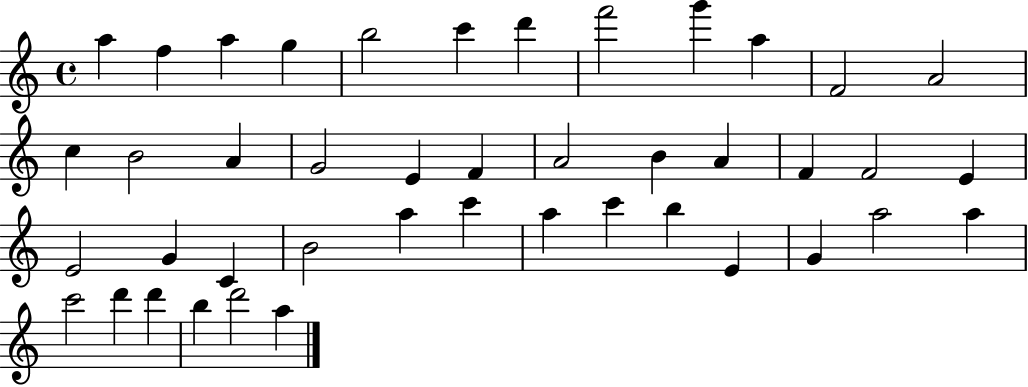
X:1
T:
M:C
L:1/8
K:C
a2 f2 a2 g2 | b4 c'2 d'2 | f'4 g'2 a2 | F4 A4 |
c2 B4 A2 | G4 E2 F2 | A4 B2 A2 | F2 F4 E2 |
E4 G2 C2 | B4 a2 c'2 | a2 c'2 b2 E2 | G2 a4 a2 |
c'4 d'2 d'2 | b2 d'4 a2 |]